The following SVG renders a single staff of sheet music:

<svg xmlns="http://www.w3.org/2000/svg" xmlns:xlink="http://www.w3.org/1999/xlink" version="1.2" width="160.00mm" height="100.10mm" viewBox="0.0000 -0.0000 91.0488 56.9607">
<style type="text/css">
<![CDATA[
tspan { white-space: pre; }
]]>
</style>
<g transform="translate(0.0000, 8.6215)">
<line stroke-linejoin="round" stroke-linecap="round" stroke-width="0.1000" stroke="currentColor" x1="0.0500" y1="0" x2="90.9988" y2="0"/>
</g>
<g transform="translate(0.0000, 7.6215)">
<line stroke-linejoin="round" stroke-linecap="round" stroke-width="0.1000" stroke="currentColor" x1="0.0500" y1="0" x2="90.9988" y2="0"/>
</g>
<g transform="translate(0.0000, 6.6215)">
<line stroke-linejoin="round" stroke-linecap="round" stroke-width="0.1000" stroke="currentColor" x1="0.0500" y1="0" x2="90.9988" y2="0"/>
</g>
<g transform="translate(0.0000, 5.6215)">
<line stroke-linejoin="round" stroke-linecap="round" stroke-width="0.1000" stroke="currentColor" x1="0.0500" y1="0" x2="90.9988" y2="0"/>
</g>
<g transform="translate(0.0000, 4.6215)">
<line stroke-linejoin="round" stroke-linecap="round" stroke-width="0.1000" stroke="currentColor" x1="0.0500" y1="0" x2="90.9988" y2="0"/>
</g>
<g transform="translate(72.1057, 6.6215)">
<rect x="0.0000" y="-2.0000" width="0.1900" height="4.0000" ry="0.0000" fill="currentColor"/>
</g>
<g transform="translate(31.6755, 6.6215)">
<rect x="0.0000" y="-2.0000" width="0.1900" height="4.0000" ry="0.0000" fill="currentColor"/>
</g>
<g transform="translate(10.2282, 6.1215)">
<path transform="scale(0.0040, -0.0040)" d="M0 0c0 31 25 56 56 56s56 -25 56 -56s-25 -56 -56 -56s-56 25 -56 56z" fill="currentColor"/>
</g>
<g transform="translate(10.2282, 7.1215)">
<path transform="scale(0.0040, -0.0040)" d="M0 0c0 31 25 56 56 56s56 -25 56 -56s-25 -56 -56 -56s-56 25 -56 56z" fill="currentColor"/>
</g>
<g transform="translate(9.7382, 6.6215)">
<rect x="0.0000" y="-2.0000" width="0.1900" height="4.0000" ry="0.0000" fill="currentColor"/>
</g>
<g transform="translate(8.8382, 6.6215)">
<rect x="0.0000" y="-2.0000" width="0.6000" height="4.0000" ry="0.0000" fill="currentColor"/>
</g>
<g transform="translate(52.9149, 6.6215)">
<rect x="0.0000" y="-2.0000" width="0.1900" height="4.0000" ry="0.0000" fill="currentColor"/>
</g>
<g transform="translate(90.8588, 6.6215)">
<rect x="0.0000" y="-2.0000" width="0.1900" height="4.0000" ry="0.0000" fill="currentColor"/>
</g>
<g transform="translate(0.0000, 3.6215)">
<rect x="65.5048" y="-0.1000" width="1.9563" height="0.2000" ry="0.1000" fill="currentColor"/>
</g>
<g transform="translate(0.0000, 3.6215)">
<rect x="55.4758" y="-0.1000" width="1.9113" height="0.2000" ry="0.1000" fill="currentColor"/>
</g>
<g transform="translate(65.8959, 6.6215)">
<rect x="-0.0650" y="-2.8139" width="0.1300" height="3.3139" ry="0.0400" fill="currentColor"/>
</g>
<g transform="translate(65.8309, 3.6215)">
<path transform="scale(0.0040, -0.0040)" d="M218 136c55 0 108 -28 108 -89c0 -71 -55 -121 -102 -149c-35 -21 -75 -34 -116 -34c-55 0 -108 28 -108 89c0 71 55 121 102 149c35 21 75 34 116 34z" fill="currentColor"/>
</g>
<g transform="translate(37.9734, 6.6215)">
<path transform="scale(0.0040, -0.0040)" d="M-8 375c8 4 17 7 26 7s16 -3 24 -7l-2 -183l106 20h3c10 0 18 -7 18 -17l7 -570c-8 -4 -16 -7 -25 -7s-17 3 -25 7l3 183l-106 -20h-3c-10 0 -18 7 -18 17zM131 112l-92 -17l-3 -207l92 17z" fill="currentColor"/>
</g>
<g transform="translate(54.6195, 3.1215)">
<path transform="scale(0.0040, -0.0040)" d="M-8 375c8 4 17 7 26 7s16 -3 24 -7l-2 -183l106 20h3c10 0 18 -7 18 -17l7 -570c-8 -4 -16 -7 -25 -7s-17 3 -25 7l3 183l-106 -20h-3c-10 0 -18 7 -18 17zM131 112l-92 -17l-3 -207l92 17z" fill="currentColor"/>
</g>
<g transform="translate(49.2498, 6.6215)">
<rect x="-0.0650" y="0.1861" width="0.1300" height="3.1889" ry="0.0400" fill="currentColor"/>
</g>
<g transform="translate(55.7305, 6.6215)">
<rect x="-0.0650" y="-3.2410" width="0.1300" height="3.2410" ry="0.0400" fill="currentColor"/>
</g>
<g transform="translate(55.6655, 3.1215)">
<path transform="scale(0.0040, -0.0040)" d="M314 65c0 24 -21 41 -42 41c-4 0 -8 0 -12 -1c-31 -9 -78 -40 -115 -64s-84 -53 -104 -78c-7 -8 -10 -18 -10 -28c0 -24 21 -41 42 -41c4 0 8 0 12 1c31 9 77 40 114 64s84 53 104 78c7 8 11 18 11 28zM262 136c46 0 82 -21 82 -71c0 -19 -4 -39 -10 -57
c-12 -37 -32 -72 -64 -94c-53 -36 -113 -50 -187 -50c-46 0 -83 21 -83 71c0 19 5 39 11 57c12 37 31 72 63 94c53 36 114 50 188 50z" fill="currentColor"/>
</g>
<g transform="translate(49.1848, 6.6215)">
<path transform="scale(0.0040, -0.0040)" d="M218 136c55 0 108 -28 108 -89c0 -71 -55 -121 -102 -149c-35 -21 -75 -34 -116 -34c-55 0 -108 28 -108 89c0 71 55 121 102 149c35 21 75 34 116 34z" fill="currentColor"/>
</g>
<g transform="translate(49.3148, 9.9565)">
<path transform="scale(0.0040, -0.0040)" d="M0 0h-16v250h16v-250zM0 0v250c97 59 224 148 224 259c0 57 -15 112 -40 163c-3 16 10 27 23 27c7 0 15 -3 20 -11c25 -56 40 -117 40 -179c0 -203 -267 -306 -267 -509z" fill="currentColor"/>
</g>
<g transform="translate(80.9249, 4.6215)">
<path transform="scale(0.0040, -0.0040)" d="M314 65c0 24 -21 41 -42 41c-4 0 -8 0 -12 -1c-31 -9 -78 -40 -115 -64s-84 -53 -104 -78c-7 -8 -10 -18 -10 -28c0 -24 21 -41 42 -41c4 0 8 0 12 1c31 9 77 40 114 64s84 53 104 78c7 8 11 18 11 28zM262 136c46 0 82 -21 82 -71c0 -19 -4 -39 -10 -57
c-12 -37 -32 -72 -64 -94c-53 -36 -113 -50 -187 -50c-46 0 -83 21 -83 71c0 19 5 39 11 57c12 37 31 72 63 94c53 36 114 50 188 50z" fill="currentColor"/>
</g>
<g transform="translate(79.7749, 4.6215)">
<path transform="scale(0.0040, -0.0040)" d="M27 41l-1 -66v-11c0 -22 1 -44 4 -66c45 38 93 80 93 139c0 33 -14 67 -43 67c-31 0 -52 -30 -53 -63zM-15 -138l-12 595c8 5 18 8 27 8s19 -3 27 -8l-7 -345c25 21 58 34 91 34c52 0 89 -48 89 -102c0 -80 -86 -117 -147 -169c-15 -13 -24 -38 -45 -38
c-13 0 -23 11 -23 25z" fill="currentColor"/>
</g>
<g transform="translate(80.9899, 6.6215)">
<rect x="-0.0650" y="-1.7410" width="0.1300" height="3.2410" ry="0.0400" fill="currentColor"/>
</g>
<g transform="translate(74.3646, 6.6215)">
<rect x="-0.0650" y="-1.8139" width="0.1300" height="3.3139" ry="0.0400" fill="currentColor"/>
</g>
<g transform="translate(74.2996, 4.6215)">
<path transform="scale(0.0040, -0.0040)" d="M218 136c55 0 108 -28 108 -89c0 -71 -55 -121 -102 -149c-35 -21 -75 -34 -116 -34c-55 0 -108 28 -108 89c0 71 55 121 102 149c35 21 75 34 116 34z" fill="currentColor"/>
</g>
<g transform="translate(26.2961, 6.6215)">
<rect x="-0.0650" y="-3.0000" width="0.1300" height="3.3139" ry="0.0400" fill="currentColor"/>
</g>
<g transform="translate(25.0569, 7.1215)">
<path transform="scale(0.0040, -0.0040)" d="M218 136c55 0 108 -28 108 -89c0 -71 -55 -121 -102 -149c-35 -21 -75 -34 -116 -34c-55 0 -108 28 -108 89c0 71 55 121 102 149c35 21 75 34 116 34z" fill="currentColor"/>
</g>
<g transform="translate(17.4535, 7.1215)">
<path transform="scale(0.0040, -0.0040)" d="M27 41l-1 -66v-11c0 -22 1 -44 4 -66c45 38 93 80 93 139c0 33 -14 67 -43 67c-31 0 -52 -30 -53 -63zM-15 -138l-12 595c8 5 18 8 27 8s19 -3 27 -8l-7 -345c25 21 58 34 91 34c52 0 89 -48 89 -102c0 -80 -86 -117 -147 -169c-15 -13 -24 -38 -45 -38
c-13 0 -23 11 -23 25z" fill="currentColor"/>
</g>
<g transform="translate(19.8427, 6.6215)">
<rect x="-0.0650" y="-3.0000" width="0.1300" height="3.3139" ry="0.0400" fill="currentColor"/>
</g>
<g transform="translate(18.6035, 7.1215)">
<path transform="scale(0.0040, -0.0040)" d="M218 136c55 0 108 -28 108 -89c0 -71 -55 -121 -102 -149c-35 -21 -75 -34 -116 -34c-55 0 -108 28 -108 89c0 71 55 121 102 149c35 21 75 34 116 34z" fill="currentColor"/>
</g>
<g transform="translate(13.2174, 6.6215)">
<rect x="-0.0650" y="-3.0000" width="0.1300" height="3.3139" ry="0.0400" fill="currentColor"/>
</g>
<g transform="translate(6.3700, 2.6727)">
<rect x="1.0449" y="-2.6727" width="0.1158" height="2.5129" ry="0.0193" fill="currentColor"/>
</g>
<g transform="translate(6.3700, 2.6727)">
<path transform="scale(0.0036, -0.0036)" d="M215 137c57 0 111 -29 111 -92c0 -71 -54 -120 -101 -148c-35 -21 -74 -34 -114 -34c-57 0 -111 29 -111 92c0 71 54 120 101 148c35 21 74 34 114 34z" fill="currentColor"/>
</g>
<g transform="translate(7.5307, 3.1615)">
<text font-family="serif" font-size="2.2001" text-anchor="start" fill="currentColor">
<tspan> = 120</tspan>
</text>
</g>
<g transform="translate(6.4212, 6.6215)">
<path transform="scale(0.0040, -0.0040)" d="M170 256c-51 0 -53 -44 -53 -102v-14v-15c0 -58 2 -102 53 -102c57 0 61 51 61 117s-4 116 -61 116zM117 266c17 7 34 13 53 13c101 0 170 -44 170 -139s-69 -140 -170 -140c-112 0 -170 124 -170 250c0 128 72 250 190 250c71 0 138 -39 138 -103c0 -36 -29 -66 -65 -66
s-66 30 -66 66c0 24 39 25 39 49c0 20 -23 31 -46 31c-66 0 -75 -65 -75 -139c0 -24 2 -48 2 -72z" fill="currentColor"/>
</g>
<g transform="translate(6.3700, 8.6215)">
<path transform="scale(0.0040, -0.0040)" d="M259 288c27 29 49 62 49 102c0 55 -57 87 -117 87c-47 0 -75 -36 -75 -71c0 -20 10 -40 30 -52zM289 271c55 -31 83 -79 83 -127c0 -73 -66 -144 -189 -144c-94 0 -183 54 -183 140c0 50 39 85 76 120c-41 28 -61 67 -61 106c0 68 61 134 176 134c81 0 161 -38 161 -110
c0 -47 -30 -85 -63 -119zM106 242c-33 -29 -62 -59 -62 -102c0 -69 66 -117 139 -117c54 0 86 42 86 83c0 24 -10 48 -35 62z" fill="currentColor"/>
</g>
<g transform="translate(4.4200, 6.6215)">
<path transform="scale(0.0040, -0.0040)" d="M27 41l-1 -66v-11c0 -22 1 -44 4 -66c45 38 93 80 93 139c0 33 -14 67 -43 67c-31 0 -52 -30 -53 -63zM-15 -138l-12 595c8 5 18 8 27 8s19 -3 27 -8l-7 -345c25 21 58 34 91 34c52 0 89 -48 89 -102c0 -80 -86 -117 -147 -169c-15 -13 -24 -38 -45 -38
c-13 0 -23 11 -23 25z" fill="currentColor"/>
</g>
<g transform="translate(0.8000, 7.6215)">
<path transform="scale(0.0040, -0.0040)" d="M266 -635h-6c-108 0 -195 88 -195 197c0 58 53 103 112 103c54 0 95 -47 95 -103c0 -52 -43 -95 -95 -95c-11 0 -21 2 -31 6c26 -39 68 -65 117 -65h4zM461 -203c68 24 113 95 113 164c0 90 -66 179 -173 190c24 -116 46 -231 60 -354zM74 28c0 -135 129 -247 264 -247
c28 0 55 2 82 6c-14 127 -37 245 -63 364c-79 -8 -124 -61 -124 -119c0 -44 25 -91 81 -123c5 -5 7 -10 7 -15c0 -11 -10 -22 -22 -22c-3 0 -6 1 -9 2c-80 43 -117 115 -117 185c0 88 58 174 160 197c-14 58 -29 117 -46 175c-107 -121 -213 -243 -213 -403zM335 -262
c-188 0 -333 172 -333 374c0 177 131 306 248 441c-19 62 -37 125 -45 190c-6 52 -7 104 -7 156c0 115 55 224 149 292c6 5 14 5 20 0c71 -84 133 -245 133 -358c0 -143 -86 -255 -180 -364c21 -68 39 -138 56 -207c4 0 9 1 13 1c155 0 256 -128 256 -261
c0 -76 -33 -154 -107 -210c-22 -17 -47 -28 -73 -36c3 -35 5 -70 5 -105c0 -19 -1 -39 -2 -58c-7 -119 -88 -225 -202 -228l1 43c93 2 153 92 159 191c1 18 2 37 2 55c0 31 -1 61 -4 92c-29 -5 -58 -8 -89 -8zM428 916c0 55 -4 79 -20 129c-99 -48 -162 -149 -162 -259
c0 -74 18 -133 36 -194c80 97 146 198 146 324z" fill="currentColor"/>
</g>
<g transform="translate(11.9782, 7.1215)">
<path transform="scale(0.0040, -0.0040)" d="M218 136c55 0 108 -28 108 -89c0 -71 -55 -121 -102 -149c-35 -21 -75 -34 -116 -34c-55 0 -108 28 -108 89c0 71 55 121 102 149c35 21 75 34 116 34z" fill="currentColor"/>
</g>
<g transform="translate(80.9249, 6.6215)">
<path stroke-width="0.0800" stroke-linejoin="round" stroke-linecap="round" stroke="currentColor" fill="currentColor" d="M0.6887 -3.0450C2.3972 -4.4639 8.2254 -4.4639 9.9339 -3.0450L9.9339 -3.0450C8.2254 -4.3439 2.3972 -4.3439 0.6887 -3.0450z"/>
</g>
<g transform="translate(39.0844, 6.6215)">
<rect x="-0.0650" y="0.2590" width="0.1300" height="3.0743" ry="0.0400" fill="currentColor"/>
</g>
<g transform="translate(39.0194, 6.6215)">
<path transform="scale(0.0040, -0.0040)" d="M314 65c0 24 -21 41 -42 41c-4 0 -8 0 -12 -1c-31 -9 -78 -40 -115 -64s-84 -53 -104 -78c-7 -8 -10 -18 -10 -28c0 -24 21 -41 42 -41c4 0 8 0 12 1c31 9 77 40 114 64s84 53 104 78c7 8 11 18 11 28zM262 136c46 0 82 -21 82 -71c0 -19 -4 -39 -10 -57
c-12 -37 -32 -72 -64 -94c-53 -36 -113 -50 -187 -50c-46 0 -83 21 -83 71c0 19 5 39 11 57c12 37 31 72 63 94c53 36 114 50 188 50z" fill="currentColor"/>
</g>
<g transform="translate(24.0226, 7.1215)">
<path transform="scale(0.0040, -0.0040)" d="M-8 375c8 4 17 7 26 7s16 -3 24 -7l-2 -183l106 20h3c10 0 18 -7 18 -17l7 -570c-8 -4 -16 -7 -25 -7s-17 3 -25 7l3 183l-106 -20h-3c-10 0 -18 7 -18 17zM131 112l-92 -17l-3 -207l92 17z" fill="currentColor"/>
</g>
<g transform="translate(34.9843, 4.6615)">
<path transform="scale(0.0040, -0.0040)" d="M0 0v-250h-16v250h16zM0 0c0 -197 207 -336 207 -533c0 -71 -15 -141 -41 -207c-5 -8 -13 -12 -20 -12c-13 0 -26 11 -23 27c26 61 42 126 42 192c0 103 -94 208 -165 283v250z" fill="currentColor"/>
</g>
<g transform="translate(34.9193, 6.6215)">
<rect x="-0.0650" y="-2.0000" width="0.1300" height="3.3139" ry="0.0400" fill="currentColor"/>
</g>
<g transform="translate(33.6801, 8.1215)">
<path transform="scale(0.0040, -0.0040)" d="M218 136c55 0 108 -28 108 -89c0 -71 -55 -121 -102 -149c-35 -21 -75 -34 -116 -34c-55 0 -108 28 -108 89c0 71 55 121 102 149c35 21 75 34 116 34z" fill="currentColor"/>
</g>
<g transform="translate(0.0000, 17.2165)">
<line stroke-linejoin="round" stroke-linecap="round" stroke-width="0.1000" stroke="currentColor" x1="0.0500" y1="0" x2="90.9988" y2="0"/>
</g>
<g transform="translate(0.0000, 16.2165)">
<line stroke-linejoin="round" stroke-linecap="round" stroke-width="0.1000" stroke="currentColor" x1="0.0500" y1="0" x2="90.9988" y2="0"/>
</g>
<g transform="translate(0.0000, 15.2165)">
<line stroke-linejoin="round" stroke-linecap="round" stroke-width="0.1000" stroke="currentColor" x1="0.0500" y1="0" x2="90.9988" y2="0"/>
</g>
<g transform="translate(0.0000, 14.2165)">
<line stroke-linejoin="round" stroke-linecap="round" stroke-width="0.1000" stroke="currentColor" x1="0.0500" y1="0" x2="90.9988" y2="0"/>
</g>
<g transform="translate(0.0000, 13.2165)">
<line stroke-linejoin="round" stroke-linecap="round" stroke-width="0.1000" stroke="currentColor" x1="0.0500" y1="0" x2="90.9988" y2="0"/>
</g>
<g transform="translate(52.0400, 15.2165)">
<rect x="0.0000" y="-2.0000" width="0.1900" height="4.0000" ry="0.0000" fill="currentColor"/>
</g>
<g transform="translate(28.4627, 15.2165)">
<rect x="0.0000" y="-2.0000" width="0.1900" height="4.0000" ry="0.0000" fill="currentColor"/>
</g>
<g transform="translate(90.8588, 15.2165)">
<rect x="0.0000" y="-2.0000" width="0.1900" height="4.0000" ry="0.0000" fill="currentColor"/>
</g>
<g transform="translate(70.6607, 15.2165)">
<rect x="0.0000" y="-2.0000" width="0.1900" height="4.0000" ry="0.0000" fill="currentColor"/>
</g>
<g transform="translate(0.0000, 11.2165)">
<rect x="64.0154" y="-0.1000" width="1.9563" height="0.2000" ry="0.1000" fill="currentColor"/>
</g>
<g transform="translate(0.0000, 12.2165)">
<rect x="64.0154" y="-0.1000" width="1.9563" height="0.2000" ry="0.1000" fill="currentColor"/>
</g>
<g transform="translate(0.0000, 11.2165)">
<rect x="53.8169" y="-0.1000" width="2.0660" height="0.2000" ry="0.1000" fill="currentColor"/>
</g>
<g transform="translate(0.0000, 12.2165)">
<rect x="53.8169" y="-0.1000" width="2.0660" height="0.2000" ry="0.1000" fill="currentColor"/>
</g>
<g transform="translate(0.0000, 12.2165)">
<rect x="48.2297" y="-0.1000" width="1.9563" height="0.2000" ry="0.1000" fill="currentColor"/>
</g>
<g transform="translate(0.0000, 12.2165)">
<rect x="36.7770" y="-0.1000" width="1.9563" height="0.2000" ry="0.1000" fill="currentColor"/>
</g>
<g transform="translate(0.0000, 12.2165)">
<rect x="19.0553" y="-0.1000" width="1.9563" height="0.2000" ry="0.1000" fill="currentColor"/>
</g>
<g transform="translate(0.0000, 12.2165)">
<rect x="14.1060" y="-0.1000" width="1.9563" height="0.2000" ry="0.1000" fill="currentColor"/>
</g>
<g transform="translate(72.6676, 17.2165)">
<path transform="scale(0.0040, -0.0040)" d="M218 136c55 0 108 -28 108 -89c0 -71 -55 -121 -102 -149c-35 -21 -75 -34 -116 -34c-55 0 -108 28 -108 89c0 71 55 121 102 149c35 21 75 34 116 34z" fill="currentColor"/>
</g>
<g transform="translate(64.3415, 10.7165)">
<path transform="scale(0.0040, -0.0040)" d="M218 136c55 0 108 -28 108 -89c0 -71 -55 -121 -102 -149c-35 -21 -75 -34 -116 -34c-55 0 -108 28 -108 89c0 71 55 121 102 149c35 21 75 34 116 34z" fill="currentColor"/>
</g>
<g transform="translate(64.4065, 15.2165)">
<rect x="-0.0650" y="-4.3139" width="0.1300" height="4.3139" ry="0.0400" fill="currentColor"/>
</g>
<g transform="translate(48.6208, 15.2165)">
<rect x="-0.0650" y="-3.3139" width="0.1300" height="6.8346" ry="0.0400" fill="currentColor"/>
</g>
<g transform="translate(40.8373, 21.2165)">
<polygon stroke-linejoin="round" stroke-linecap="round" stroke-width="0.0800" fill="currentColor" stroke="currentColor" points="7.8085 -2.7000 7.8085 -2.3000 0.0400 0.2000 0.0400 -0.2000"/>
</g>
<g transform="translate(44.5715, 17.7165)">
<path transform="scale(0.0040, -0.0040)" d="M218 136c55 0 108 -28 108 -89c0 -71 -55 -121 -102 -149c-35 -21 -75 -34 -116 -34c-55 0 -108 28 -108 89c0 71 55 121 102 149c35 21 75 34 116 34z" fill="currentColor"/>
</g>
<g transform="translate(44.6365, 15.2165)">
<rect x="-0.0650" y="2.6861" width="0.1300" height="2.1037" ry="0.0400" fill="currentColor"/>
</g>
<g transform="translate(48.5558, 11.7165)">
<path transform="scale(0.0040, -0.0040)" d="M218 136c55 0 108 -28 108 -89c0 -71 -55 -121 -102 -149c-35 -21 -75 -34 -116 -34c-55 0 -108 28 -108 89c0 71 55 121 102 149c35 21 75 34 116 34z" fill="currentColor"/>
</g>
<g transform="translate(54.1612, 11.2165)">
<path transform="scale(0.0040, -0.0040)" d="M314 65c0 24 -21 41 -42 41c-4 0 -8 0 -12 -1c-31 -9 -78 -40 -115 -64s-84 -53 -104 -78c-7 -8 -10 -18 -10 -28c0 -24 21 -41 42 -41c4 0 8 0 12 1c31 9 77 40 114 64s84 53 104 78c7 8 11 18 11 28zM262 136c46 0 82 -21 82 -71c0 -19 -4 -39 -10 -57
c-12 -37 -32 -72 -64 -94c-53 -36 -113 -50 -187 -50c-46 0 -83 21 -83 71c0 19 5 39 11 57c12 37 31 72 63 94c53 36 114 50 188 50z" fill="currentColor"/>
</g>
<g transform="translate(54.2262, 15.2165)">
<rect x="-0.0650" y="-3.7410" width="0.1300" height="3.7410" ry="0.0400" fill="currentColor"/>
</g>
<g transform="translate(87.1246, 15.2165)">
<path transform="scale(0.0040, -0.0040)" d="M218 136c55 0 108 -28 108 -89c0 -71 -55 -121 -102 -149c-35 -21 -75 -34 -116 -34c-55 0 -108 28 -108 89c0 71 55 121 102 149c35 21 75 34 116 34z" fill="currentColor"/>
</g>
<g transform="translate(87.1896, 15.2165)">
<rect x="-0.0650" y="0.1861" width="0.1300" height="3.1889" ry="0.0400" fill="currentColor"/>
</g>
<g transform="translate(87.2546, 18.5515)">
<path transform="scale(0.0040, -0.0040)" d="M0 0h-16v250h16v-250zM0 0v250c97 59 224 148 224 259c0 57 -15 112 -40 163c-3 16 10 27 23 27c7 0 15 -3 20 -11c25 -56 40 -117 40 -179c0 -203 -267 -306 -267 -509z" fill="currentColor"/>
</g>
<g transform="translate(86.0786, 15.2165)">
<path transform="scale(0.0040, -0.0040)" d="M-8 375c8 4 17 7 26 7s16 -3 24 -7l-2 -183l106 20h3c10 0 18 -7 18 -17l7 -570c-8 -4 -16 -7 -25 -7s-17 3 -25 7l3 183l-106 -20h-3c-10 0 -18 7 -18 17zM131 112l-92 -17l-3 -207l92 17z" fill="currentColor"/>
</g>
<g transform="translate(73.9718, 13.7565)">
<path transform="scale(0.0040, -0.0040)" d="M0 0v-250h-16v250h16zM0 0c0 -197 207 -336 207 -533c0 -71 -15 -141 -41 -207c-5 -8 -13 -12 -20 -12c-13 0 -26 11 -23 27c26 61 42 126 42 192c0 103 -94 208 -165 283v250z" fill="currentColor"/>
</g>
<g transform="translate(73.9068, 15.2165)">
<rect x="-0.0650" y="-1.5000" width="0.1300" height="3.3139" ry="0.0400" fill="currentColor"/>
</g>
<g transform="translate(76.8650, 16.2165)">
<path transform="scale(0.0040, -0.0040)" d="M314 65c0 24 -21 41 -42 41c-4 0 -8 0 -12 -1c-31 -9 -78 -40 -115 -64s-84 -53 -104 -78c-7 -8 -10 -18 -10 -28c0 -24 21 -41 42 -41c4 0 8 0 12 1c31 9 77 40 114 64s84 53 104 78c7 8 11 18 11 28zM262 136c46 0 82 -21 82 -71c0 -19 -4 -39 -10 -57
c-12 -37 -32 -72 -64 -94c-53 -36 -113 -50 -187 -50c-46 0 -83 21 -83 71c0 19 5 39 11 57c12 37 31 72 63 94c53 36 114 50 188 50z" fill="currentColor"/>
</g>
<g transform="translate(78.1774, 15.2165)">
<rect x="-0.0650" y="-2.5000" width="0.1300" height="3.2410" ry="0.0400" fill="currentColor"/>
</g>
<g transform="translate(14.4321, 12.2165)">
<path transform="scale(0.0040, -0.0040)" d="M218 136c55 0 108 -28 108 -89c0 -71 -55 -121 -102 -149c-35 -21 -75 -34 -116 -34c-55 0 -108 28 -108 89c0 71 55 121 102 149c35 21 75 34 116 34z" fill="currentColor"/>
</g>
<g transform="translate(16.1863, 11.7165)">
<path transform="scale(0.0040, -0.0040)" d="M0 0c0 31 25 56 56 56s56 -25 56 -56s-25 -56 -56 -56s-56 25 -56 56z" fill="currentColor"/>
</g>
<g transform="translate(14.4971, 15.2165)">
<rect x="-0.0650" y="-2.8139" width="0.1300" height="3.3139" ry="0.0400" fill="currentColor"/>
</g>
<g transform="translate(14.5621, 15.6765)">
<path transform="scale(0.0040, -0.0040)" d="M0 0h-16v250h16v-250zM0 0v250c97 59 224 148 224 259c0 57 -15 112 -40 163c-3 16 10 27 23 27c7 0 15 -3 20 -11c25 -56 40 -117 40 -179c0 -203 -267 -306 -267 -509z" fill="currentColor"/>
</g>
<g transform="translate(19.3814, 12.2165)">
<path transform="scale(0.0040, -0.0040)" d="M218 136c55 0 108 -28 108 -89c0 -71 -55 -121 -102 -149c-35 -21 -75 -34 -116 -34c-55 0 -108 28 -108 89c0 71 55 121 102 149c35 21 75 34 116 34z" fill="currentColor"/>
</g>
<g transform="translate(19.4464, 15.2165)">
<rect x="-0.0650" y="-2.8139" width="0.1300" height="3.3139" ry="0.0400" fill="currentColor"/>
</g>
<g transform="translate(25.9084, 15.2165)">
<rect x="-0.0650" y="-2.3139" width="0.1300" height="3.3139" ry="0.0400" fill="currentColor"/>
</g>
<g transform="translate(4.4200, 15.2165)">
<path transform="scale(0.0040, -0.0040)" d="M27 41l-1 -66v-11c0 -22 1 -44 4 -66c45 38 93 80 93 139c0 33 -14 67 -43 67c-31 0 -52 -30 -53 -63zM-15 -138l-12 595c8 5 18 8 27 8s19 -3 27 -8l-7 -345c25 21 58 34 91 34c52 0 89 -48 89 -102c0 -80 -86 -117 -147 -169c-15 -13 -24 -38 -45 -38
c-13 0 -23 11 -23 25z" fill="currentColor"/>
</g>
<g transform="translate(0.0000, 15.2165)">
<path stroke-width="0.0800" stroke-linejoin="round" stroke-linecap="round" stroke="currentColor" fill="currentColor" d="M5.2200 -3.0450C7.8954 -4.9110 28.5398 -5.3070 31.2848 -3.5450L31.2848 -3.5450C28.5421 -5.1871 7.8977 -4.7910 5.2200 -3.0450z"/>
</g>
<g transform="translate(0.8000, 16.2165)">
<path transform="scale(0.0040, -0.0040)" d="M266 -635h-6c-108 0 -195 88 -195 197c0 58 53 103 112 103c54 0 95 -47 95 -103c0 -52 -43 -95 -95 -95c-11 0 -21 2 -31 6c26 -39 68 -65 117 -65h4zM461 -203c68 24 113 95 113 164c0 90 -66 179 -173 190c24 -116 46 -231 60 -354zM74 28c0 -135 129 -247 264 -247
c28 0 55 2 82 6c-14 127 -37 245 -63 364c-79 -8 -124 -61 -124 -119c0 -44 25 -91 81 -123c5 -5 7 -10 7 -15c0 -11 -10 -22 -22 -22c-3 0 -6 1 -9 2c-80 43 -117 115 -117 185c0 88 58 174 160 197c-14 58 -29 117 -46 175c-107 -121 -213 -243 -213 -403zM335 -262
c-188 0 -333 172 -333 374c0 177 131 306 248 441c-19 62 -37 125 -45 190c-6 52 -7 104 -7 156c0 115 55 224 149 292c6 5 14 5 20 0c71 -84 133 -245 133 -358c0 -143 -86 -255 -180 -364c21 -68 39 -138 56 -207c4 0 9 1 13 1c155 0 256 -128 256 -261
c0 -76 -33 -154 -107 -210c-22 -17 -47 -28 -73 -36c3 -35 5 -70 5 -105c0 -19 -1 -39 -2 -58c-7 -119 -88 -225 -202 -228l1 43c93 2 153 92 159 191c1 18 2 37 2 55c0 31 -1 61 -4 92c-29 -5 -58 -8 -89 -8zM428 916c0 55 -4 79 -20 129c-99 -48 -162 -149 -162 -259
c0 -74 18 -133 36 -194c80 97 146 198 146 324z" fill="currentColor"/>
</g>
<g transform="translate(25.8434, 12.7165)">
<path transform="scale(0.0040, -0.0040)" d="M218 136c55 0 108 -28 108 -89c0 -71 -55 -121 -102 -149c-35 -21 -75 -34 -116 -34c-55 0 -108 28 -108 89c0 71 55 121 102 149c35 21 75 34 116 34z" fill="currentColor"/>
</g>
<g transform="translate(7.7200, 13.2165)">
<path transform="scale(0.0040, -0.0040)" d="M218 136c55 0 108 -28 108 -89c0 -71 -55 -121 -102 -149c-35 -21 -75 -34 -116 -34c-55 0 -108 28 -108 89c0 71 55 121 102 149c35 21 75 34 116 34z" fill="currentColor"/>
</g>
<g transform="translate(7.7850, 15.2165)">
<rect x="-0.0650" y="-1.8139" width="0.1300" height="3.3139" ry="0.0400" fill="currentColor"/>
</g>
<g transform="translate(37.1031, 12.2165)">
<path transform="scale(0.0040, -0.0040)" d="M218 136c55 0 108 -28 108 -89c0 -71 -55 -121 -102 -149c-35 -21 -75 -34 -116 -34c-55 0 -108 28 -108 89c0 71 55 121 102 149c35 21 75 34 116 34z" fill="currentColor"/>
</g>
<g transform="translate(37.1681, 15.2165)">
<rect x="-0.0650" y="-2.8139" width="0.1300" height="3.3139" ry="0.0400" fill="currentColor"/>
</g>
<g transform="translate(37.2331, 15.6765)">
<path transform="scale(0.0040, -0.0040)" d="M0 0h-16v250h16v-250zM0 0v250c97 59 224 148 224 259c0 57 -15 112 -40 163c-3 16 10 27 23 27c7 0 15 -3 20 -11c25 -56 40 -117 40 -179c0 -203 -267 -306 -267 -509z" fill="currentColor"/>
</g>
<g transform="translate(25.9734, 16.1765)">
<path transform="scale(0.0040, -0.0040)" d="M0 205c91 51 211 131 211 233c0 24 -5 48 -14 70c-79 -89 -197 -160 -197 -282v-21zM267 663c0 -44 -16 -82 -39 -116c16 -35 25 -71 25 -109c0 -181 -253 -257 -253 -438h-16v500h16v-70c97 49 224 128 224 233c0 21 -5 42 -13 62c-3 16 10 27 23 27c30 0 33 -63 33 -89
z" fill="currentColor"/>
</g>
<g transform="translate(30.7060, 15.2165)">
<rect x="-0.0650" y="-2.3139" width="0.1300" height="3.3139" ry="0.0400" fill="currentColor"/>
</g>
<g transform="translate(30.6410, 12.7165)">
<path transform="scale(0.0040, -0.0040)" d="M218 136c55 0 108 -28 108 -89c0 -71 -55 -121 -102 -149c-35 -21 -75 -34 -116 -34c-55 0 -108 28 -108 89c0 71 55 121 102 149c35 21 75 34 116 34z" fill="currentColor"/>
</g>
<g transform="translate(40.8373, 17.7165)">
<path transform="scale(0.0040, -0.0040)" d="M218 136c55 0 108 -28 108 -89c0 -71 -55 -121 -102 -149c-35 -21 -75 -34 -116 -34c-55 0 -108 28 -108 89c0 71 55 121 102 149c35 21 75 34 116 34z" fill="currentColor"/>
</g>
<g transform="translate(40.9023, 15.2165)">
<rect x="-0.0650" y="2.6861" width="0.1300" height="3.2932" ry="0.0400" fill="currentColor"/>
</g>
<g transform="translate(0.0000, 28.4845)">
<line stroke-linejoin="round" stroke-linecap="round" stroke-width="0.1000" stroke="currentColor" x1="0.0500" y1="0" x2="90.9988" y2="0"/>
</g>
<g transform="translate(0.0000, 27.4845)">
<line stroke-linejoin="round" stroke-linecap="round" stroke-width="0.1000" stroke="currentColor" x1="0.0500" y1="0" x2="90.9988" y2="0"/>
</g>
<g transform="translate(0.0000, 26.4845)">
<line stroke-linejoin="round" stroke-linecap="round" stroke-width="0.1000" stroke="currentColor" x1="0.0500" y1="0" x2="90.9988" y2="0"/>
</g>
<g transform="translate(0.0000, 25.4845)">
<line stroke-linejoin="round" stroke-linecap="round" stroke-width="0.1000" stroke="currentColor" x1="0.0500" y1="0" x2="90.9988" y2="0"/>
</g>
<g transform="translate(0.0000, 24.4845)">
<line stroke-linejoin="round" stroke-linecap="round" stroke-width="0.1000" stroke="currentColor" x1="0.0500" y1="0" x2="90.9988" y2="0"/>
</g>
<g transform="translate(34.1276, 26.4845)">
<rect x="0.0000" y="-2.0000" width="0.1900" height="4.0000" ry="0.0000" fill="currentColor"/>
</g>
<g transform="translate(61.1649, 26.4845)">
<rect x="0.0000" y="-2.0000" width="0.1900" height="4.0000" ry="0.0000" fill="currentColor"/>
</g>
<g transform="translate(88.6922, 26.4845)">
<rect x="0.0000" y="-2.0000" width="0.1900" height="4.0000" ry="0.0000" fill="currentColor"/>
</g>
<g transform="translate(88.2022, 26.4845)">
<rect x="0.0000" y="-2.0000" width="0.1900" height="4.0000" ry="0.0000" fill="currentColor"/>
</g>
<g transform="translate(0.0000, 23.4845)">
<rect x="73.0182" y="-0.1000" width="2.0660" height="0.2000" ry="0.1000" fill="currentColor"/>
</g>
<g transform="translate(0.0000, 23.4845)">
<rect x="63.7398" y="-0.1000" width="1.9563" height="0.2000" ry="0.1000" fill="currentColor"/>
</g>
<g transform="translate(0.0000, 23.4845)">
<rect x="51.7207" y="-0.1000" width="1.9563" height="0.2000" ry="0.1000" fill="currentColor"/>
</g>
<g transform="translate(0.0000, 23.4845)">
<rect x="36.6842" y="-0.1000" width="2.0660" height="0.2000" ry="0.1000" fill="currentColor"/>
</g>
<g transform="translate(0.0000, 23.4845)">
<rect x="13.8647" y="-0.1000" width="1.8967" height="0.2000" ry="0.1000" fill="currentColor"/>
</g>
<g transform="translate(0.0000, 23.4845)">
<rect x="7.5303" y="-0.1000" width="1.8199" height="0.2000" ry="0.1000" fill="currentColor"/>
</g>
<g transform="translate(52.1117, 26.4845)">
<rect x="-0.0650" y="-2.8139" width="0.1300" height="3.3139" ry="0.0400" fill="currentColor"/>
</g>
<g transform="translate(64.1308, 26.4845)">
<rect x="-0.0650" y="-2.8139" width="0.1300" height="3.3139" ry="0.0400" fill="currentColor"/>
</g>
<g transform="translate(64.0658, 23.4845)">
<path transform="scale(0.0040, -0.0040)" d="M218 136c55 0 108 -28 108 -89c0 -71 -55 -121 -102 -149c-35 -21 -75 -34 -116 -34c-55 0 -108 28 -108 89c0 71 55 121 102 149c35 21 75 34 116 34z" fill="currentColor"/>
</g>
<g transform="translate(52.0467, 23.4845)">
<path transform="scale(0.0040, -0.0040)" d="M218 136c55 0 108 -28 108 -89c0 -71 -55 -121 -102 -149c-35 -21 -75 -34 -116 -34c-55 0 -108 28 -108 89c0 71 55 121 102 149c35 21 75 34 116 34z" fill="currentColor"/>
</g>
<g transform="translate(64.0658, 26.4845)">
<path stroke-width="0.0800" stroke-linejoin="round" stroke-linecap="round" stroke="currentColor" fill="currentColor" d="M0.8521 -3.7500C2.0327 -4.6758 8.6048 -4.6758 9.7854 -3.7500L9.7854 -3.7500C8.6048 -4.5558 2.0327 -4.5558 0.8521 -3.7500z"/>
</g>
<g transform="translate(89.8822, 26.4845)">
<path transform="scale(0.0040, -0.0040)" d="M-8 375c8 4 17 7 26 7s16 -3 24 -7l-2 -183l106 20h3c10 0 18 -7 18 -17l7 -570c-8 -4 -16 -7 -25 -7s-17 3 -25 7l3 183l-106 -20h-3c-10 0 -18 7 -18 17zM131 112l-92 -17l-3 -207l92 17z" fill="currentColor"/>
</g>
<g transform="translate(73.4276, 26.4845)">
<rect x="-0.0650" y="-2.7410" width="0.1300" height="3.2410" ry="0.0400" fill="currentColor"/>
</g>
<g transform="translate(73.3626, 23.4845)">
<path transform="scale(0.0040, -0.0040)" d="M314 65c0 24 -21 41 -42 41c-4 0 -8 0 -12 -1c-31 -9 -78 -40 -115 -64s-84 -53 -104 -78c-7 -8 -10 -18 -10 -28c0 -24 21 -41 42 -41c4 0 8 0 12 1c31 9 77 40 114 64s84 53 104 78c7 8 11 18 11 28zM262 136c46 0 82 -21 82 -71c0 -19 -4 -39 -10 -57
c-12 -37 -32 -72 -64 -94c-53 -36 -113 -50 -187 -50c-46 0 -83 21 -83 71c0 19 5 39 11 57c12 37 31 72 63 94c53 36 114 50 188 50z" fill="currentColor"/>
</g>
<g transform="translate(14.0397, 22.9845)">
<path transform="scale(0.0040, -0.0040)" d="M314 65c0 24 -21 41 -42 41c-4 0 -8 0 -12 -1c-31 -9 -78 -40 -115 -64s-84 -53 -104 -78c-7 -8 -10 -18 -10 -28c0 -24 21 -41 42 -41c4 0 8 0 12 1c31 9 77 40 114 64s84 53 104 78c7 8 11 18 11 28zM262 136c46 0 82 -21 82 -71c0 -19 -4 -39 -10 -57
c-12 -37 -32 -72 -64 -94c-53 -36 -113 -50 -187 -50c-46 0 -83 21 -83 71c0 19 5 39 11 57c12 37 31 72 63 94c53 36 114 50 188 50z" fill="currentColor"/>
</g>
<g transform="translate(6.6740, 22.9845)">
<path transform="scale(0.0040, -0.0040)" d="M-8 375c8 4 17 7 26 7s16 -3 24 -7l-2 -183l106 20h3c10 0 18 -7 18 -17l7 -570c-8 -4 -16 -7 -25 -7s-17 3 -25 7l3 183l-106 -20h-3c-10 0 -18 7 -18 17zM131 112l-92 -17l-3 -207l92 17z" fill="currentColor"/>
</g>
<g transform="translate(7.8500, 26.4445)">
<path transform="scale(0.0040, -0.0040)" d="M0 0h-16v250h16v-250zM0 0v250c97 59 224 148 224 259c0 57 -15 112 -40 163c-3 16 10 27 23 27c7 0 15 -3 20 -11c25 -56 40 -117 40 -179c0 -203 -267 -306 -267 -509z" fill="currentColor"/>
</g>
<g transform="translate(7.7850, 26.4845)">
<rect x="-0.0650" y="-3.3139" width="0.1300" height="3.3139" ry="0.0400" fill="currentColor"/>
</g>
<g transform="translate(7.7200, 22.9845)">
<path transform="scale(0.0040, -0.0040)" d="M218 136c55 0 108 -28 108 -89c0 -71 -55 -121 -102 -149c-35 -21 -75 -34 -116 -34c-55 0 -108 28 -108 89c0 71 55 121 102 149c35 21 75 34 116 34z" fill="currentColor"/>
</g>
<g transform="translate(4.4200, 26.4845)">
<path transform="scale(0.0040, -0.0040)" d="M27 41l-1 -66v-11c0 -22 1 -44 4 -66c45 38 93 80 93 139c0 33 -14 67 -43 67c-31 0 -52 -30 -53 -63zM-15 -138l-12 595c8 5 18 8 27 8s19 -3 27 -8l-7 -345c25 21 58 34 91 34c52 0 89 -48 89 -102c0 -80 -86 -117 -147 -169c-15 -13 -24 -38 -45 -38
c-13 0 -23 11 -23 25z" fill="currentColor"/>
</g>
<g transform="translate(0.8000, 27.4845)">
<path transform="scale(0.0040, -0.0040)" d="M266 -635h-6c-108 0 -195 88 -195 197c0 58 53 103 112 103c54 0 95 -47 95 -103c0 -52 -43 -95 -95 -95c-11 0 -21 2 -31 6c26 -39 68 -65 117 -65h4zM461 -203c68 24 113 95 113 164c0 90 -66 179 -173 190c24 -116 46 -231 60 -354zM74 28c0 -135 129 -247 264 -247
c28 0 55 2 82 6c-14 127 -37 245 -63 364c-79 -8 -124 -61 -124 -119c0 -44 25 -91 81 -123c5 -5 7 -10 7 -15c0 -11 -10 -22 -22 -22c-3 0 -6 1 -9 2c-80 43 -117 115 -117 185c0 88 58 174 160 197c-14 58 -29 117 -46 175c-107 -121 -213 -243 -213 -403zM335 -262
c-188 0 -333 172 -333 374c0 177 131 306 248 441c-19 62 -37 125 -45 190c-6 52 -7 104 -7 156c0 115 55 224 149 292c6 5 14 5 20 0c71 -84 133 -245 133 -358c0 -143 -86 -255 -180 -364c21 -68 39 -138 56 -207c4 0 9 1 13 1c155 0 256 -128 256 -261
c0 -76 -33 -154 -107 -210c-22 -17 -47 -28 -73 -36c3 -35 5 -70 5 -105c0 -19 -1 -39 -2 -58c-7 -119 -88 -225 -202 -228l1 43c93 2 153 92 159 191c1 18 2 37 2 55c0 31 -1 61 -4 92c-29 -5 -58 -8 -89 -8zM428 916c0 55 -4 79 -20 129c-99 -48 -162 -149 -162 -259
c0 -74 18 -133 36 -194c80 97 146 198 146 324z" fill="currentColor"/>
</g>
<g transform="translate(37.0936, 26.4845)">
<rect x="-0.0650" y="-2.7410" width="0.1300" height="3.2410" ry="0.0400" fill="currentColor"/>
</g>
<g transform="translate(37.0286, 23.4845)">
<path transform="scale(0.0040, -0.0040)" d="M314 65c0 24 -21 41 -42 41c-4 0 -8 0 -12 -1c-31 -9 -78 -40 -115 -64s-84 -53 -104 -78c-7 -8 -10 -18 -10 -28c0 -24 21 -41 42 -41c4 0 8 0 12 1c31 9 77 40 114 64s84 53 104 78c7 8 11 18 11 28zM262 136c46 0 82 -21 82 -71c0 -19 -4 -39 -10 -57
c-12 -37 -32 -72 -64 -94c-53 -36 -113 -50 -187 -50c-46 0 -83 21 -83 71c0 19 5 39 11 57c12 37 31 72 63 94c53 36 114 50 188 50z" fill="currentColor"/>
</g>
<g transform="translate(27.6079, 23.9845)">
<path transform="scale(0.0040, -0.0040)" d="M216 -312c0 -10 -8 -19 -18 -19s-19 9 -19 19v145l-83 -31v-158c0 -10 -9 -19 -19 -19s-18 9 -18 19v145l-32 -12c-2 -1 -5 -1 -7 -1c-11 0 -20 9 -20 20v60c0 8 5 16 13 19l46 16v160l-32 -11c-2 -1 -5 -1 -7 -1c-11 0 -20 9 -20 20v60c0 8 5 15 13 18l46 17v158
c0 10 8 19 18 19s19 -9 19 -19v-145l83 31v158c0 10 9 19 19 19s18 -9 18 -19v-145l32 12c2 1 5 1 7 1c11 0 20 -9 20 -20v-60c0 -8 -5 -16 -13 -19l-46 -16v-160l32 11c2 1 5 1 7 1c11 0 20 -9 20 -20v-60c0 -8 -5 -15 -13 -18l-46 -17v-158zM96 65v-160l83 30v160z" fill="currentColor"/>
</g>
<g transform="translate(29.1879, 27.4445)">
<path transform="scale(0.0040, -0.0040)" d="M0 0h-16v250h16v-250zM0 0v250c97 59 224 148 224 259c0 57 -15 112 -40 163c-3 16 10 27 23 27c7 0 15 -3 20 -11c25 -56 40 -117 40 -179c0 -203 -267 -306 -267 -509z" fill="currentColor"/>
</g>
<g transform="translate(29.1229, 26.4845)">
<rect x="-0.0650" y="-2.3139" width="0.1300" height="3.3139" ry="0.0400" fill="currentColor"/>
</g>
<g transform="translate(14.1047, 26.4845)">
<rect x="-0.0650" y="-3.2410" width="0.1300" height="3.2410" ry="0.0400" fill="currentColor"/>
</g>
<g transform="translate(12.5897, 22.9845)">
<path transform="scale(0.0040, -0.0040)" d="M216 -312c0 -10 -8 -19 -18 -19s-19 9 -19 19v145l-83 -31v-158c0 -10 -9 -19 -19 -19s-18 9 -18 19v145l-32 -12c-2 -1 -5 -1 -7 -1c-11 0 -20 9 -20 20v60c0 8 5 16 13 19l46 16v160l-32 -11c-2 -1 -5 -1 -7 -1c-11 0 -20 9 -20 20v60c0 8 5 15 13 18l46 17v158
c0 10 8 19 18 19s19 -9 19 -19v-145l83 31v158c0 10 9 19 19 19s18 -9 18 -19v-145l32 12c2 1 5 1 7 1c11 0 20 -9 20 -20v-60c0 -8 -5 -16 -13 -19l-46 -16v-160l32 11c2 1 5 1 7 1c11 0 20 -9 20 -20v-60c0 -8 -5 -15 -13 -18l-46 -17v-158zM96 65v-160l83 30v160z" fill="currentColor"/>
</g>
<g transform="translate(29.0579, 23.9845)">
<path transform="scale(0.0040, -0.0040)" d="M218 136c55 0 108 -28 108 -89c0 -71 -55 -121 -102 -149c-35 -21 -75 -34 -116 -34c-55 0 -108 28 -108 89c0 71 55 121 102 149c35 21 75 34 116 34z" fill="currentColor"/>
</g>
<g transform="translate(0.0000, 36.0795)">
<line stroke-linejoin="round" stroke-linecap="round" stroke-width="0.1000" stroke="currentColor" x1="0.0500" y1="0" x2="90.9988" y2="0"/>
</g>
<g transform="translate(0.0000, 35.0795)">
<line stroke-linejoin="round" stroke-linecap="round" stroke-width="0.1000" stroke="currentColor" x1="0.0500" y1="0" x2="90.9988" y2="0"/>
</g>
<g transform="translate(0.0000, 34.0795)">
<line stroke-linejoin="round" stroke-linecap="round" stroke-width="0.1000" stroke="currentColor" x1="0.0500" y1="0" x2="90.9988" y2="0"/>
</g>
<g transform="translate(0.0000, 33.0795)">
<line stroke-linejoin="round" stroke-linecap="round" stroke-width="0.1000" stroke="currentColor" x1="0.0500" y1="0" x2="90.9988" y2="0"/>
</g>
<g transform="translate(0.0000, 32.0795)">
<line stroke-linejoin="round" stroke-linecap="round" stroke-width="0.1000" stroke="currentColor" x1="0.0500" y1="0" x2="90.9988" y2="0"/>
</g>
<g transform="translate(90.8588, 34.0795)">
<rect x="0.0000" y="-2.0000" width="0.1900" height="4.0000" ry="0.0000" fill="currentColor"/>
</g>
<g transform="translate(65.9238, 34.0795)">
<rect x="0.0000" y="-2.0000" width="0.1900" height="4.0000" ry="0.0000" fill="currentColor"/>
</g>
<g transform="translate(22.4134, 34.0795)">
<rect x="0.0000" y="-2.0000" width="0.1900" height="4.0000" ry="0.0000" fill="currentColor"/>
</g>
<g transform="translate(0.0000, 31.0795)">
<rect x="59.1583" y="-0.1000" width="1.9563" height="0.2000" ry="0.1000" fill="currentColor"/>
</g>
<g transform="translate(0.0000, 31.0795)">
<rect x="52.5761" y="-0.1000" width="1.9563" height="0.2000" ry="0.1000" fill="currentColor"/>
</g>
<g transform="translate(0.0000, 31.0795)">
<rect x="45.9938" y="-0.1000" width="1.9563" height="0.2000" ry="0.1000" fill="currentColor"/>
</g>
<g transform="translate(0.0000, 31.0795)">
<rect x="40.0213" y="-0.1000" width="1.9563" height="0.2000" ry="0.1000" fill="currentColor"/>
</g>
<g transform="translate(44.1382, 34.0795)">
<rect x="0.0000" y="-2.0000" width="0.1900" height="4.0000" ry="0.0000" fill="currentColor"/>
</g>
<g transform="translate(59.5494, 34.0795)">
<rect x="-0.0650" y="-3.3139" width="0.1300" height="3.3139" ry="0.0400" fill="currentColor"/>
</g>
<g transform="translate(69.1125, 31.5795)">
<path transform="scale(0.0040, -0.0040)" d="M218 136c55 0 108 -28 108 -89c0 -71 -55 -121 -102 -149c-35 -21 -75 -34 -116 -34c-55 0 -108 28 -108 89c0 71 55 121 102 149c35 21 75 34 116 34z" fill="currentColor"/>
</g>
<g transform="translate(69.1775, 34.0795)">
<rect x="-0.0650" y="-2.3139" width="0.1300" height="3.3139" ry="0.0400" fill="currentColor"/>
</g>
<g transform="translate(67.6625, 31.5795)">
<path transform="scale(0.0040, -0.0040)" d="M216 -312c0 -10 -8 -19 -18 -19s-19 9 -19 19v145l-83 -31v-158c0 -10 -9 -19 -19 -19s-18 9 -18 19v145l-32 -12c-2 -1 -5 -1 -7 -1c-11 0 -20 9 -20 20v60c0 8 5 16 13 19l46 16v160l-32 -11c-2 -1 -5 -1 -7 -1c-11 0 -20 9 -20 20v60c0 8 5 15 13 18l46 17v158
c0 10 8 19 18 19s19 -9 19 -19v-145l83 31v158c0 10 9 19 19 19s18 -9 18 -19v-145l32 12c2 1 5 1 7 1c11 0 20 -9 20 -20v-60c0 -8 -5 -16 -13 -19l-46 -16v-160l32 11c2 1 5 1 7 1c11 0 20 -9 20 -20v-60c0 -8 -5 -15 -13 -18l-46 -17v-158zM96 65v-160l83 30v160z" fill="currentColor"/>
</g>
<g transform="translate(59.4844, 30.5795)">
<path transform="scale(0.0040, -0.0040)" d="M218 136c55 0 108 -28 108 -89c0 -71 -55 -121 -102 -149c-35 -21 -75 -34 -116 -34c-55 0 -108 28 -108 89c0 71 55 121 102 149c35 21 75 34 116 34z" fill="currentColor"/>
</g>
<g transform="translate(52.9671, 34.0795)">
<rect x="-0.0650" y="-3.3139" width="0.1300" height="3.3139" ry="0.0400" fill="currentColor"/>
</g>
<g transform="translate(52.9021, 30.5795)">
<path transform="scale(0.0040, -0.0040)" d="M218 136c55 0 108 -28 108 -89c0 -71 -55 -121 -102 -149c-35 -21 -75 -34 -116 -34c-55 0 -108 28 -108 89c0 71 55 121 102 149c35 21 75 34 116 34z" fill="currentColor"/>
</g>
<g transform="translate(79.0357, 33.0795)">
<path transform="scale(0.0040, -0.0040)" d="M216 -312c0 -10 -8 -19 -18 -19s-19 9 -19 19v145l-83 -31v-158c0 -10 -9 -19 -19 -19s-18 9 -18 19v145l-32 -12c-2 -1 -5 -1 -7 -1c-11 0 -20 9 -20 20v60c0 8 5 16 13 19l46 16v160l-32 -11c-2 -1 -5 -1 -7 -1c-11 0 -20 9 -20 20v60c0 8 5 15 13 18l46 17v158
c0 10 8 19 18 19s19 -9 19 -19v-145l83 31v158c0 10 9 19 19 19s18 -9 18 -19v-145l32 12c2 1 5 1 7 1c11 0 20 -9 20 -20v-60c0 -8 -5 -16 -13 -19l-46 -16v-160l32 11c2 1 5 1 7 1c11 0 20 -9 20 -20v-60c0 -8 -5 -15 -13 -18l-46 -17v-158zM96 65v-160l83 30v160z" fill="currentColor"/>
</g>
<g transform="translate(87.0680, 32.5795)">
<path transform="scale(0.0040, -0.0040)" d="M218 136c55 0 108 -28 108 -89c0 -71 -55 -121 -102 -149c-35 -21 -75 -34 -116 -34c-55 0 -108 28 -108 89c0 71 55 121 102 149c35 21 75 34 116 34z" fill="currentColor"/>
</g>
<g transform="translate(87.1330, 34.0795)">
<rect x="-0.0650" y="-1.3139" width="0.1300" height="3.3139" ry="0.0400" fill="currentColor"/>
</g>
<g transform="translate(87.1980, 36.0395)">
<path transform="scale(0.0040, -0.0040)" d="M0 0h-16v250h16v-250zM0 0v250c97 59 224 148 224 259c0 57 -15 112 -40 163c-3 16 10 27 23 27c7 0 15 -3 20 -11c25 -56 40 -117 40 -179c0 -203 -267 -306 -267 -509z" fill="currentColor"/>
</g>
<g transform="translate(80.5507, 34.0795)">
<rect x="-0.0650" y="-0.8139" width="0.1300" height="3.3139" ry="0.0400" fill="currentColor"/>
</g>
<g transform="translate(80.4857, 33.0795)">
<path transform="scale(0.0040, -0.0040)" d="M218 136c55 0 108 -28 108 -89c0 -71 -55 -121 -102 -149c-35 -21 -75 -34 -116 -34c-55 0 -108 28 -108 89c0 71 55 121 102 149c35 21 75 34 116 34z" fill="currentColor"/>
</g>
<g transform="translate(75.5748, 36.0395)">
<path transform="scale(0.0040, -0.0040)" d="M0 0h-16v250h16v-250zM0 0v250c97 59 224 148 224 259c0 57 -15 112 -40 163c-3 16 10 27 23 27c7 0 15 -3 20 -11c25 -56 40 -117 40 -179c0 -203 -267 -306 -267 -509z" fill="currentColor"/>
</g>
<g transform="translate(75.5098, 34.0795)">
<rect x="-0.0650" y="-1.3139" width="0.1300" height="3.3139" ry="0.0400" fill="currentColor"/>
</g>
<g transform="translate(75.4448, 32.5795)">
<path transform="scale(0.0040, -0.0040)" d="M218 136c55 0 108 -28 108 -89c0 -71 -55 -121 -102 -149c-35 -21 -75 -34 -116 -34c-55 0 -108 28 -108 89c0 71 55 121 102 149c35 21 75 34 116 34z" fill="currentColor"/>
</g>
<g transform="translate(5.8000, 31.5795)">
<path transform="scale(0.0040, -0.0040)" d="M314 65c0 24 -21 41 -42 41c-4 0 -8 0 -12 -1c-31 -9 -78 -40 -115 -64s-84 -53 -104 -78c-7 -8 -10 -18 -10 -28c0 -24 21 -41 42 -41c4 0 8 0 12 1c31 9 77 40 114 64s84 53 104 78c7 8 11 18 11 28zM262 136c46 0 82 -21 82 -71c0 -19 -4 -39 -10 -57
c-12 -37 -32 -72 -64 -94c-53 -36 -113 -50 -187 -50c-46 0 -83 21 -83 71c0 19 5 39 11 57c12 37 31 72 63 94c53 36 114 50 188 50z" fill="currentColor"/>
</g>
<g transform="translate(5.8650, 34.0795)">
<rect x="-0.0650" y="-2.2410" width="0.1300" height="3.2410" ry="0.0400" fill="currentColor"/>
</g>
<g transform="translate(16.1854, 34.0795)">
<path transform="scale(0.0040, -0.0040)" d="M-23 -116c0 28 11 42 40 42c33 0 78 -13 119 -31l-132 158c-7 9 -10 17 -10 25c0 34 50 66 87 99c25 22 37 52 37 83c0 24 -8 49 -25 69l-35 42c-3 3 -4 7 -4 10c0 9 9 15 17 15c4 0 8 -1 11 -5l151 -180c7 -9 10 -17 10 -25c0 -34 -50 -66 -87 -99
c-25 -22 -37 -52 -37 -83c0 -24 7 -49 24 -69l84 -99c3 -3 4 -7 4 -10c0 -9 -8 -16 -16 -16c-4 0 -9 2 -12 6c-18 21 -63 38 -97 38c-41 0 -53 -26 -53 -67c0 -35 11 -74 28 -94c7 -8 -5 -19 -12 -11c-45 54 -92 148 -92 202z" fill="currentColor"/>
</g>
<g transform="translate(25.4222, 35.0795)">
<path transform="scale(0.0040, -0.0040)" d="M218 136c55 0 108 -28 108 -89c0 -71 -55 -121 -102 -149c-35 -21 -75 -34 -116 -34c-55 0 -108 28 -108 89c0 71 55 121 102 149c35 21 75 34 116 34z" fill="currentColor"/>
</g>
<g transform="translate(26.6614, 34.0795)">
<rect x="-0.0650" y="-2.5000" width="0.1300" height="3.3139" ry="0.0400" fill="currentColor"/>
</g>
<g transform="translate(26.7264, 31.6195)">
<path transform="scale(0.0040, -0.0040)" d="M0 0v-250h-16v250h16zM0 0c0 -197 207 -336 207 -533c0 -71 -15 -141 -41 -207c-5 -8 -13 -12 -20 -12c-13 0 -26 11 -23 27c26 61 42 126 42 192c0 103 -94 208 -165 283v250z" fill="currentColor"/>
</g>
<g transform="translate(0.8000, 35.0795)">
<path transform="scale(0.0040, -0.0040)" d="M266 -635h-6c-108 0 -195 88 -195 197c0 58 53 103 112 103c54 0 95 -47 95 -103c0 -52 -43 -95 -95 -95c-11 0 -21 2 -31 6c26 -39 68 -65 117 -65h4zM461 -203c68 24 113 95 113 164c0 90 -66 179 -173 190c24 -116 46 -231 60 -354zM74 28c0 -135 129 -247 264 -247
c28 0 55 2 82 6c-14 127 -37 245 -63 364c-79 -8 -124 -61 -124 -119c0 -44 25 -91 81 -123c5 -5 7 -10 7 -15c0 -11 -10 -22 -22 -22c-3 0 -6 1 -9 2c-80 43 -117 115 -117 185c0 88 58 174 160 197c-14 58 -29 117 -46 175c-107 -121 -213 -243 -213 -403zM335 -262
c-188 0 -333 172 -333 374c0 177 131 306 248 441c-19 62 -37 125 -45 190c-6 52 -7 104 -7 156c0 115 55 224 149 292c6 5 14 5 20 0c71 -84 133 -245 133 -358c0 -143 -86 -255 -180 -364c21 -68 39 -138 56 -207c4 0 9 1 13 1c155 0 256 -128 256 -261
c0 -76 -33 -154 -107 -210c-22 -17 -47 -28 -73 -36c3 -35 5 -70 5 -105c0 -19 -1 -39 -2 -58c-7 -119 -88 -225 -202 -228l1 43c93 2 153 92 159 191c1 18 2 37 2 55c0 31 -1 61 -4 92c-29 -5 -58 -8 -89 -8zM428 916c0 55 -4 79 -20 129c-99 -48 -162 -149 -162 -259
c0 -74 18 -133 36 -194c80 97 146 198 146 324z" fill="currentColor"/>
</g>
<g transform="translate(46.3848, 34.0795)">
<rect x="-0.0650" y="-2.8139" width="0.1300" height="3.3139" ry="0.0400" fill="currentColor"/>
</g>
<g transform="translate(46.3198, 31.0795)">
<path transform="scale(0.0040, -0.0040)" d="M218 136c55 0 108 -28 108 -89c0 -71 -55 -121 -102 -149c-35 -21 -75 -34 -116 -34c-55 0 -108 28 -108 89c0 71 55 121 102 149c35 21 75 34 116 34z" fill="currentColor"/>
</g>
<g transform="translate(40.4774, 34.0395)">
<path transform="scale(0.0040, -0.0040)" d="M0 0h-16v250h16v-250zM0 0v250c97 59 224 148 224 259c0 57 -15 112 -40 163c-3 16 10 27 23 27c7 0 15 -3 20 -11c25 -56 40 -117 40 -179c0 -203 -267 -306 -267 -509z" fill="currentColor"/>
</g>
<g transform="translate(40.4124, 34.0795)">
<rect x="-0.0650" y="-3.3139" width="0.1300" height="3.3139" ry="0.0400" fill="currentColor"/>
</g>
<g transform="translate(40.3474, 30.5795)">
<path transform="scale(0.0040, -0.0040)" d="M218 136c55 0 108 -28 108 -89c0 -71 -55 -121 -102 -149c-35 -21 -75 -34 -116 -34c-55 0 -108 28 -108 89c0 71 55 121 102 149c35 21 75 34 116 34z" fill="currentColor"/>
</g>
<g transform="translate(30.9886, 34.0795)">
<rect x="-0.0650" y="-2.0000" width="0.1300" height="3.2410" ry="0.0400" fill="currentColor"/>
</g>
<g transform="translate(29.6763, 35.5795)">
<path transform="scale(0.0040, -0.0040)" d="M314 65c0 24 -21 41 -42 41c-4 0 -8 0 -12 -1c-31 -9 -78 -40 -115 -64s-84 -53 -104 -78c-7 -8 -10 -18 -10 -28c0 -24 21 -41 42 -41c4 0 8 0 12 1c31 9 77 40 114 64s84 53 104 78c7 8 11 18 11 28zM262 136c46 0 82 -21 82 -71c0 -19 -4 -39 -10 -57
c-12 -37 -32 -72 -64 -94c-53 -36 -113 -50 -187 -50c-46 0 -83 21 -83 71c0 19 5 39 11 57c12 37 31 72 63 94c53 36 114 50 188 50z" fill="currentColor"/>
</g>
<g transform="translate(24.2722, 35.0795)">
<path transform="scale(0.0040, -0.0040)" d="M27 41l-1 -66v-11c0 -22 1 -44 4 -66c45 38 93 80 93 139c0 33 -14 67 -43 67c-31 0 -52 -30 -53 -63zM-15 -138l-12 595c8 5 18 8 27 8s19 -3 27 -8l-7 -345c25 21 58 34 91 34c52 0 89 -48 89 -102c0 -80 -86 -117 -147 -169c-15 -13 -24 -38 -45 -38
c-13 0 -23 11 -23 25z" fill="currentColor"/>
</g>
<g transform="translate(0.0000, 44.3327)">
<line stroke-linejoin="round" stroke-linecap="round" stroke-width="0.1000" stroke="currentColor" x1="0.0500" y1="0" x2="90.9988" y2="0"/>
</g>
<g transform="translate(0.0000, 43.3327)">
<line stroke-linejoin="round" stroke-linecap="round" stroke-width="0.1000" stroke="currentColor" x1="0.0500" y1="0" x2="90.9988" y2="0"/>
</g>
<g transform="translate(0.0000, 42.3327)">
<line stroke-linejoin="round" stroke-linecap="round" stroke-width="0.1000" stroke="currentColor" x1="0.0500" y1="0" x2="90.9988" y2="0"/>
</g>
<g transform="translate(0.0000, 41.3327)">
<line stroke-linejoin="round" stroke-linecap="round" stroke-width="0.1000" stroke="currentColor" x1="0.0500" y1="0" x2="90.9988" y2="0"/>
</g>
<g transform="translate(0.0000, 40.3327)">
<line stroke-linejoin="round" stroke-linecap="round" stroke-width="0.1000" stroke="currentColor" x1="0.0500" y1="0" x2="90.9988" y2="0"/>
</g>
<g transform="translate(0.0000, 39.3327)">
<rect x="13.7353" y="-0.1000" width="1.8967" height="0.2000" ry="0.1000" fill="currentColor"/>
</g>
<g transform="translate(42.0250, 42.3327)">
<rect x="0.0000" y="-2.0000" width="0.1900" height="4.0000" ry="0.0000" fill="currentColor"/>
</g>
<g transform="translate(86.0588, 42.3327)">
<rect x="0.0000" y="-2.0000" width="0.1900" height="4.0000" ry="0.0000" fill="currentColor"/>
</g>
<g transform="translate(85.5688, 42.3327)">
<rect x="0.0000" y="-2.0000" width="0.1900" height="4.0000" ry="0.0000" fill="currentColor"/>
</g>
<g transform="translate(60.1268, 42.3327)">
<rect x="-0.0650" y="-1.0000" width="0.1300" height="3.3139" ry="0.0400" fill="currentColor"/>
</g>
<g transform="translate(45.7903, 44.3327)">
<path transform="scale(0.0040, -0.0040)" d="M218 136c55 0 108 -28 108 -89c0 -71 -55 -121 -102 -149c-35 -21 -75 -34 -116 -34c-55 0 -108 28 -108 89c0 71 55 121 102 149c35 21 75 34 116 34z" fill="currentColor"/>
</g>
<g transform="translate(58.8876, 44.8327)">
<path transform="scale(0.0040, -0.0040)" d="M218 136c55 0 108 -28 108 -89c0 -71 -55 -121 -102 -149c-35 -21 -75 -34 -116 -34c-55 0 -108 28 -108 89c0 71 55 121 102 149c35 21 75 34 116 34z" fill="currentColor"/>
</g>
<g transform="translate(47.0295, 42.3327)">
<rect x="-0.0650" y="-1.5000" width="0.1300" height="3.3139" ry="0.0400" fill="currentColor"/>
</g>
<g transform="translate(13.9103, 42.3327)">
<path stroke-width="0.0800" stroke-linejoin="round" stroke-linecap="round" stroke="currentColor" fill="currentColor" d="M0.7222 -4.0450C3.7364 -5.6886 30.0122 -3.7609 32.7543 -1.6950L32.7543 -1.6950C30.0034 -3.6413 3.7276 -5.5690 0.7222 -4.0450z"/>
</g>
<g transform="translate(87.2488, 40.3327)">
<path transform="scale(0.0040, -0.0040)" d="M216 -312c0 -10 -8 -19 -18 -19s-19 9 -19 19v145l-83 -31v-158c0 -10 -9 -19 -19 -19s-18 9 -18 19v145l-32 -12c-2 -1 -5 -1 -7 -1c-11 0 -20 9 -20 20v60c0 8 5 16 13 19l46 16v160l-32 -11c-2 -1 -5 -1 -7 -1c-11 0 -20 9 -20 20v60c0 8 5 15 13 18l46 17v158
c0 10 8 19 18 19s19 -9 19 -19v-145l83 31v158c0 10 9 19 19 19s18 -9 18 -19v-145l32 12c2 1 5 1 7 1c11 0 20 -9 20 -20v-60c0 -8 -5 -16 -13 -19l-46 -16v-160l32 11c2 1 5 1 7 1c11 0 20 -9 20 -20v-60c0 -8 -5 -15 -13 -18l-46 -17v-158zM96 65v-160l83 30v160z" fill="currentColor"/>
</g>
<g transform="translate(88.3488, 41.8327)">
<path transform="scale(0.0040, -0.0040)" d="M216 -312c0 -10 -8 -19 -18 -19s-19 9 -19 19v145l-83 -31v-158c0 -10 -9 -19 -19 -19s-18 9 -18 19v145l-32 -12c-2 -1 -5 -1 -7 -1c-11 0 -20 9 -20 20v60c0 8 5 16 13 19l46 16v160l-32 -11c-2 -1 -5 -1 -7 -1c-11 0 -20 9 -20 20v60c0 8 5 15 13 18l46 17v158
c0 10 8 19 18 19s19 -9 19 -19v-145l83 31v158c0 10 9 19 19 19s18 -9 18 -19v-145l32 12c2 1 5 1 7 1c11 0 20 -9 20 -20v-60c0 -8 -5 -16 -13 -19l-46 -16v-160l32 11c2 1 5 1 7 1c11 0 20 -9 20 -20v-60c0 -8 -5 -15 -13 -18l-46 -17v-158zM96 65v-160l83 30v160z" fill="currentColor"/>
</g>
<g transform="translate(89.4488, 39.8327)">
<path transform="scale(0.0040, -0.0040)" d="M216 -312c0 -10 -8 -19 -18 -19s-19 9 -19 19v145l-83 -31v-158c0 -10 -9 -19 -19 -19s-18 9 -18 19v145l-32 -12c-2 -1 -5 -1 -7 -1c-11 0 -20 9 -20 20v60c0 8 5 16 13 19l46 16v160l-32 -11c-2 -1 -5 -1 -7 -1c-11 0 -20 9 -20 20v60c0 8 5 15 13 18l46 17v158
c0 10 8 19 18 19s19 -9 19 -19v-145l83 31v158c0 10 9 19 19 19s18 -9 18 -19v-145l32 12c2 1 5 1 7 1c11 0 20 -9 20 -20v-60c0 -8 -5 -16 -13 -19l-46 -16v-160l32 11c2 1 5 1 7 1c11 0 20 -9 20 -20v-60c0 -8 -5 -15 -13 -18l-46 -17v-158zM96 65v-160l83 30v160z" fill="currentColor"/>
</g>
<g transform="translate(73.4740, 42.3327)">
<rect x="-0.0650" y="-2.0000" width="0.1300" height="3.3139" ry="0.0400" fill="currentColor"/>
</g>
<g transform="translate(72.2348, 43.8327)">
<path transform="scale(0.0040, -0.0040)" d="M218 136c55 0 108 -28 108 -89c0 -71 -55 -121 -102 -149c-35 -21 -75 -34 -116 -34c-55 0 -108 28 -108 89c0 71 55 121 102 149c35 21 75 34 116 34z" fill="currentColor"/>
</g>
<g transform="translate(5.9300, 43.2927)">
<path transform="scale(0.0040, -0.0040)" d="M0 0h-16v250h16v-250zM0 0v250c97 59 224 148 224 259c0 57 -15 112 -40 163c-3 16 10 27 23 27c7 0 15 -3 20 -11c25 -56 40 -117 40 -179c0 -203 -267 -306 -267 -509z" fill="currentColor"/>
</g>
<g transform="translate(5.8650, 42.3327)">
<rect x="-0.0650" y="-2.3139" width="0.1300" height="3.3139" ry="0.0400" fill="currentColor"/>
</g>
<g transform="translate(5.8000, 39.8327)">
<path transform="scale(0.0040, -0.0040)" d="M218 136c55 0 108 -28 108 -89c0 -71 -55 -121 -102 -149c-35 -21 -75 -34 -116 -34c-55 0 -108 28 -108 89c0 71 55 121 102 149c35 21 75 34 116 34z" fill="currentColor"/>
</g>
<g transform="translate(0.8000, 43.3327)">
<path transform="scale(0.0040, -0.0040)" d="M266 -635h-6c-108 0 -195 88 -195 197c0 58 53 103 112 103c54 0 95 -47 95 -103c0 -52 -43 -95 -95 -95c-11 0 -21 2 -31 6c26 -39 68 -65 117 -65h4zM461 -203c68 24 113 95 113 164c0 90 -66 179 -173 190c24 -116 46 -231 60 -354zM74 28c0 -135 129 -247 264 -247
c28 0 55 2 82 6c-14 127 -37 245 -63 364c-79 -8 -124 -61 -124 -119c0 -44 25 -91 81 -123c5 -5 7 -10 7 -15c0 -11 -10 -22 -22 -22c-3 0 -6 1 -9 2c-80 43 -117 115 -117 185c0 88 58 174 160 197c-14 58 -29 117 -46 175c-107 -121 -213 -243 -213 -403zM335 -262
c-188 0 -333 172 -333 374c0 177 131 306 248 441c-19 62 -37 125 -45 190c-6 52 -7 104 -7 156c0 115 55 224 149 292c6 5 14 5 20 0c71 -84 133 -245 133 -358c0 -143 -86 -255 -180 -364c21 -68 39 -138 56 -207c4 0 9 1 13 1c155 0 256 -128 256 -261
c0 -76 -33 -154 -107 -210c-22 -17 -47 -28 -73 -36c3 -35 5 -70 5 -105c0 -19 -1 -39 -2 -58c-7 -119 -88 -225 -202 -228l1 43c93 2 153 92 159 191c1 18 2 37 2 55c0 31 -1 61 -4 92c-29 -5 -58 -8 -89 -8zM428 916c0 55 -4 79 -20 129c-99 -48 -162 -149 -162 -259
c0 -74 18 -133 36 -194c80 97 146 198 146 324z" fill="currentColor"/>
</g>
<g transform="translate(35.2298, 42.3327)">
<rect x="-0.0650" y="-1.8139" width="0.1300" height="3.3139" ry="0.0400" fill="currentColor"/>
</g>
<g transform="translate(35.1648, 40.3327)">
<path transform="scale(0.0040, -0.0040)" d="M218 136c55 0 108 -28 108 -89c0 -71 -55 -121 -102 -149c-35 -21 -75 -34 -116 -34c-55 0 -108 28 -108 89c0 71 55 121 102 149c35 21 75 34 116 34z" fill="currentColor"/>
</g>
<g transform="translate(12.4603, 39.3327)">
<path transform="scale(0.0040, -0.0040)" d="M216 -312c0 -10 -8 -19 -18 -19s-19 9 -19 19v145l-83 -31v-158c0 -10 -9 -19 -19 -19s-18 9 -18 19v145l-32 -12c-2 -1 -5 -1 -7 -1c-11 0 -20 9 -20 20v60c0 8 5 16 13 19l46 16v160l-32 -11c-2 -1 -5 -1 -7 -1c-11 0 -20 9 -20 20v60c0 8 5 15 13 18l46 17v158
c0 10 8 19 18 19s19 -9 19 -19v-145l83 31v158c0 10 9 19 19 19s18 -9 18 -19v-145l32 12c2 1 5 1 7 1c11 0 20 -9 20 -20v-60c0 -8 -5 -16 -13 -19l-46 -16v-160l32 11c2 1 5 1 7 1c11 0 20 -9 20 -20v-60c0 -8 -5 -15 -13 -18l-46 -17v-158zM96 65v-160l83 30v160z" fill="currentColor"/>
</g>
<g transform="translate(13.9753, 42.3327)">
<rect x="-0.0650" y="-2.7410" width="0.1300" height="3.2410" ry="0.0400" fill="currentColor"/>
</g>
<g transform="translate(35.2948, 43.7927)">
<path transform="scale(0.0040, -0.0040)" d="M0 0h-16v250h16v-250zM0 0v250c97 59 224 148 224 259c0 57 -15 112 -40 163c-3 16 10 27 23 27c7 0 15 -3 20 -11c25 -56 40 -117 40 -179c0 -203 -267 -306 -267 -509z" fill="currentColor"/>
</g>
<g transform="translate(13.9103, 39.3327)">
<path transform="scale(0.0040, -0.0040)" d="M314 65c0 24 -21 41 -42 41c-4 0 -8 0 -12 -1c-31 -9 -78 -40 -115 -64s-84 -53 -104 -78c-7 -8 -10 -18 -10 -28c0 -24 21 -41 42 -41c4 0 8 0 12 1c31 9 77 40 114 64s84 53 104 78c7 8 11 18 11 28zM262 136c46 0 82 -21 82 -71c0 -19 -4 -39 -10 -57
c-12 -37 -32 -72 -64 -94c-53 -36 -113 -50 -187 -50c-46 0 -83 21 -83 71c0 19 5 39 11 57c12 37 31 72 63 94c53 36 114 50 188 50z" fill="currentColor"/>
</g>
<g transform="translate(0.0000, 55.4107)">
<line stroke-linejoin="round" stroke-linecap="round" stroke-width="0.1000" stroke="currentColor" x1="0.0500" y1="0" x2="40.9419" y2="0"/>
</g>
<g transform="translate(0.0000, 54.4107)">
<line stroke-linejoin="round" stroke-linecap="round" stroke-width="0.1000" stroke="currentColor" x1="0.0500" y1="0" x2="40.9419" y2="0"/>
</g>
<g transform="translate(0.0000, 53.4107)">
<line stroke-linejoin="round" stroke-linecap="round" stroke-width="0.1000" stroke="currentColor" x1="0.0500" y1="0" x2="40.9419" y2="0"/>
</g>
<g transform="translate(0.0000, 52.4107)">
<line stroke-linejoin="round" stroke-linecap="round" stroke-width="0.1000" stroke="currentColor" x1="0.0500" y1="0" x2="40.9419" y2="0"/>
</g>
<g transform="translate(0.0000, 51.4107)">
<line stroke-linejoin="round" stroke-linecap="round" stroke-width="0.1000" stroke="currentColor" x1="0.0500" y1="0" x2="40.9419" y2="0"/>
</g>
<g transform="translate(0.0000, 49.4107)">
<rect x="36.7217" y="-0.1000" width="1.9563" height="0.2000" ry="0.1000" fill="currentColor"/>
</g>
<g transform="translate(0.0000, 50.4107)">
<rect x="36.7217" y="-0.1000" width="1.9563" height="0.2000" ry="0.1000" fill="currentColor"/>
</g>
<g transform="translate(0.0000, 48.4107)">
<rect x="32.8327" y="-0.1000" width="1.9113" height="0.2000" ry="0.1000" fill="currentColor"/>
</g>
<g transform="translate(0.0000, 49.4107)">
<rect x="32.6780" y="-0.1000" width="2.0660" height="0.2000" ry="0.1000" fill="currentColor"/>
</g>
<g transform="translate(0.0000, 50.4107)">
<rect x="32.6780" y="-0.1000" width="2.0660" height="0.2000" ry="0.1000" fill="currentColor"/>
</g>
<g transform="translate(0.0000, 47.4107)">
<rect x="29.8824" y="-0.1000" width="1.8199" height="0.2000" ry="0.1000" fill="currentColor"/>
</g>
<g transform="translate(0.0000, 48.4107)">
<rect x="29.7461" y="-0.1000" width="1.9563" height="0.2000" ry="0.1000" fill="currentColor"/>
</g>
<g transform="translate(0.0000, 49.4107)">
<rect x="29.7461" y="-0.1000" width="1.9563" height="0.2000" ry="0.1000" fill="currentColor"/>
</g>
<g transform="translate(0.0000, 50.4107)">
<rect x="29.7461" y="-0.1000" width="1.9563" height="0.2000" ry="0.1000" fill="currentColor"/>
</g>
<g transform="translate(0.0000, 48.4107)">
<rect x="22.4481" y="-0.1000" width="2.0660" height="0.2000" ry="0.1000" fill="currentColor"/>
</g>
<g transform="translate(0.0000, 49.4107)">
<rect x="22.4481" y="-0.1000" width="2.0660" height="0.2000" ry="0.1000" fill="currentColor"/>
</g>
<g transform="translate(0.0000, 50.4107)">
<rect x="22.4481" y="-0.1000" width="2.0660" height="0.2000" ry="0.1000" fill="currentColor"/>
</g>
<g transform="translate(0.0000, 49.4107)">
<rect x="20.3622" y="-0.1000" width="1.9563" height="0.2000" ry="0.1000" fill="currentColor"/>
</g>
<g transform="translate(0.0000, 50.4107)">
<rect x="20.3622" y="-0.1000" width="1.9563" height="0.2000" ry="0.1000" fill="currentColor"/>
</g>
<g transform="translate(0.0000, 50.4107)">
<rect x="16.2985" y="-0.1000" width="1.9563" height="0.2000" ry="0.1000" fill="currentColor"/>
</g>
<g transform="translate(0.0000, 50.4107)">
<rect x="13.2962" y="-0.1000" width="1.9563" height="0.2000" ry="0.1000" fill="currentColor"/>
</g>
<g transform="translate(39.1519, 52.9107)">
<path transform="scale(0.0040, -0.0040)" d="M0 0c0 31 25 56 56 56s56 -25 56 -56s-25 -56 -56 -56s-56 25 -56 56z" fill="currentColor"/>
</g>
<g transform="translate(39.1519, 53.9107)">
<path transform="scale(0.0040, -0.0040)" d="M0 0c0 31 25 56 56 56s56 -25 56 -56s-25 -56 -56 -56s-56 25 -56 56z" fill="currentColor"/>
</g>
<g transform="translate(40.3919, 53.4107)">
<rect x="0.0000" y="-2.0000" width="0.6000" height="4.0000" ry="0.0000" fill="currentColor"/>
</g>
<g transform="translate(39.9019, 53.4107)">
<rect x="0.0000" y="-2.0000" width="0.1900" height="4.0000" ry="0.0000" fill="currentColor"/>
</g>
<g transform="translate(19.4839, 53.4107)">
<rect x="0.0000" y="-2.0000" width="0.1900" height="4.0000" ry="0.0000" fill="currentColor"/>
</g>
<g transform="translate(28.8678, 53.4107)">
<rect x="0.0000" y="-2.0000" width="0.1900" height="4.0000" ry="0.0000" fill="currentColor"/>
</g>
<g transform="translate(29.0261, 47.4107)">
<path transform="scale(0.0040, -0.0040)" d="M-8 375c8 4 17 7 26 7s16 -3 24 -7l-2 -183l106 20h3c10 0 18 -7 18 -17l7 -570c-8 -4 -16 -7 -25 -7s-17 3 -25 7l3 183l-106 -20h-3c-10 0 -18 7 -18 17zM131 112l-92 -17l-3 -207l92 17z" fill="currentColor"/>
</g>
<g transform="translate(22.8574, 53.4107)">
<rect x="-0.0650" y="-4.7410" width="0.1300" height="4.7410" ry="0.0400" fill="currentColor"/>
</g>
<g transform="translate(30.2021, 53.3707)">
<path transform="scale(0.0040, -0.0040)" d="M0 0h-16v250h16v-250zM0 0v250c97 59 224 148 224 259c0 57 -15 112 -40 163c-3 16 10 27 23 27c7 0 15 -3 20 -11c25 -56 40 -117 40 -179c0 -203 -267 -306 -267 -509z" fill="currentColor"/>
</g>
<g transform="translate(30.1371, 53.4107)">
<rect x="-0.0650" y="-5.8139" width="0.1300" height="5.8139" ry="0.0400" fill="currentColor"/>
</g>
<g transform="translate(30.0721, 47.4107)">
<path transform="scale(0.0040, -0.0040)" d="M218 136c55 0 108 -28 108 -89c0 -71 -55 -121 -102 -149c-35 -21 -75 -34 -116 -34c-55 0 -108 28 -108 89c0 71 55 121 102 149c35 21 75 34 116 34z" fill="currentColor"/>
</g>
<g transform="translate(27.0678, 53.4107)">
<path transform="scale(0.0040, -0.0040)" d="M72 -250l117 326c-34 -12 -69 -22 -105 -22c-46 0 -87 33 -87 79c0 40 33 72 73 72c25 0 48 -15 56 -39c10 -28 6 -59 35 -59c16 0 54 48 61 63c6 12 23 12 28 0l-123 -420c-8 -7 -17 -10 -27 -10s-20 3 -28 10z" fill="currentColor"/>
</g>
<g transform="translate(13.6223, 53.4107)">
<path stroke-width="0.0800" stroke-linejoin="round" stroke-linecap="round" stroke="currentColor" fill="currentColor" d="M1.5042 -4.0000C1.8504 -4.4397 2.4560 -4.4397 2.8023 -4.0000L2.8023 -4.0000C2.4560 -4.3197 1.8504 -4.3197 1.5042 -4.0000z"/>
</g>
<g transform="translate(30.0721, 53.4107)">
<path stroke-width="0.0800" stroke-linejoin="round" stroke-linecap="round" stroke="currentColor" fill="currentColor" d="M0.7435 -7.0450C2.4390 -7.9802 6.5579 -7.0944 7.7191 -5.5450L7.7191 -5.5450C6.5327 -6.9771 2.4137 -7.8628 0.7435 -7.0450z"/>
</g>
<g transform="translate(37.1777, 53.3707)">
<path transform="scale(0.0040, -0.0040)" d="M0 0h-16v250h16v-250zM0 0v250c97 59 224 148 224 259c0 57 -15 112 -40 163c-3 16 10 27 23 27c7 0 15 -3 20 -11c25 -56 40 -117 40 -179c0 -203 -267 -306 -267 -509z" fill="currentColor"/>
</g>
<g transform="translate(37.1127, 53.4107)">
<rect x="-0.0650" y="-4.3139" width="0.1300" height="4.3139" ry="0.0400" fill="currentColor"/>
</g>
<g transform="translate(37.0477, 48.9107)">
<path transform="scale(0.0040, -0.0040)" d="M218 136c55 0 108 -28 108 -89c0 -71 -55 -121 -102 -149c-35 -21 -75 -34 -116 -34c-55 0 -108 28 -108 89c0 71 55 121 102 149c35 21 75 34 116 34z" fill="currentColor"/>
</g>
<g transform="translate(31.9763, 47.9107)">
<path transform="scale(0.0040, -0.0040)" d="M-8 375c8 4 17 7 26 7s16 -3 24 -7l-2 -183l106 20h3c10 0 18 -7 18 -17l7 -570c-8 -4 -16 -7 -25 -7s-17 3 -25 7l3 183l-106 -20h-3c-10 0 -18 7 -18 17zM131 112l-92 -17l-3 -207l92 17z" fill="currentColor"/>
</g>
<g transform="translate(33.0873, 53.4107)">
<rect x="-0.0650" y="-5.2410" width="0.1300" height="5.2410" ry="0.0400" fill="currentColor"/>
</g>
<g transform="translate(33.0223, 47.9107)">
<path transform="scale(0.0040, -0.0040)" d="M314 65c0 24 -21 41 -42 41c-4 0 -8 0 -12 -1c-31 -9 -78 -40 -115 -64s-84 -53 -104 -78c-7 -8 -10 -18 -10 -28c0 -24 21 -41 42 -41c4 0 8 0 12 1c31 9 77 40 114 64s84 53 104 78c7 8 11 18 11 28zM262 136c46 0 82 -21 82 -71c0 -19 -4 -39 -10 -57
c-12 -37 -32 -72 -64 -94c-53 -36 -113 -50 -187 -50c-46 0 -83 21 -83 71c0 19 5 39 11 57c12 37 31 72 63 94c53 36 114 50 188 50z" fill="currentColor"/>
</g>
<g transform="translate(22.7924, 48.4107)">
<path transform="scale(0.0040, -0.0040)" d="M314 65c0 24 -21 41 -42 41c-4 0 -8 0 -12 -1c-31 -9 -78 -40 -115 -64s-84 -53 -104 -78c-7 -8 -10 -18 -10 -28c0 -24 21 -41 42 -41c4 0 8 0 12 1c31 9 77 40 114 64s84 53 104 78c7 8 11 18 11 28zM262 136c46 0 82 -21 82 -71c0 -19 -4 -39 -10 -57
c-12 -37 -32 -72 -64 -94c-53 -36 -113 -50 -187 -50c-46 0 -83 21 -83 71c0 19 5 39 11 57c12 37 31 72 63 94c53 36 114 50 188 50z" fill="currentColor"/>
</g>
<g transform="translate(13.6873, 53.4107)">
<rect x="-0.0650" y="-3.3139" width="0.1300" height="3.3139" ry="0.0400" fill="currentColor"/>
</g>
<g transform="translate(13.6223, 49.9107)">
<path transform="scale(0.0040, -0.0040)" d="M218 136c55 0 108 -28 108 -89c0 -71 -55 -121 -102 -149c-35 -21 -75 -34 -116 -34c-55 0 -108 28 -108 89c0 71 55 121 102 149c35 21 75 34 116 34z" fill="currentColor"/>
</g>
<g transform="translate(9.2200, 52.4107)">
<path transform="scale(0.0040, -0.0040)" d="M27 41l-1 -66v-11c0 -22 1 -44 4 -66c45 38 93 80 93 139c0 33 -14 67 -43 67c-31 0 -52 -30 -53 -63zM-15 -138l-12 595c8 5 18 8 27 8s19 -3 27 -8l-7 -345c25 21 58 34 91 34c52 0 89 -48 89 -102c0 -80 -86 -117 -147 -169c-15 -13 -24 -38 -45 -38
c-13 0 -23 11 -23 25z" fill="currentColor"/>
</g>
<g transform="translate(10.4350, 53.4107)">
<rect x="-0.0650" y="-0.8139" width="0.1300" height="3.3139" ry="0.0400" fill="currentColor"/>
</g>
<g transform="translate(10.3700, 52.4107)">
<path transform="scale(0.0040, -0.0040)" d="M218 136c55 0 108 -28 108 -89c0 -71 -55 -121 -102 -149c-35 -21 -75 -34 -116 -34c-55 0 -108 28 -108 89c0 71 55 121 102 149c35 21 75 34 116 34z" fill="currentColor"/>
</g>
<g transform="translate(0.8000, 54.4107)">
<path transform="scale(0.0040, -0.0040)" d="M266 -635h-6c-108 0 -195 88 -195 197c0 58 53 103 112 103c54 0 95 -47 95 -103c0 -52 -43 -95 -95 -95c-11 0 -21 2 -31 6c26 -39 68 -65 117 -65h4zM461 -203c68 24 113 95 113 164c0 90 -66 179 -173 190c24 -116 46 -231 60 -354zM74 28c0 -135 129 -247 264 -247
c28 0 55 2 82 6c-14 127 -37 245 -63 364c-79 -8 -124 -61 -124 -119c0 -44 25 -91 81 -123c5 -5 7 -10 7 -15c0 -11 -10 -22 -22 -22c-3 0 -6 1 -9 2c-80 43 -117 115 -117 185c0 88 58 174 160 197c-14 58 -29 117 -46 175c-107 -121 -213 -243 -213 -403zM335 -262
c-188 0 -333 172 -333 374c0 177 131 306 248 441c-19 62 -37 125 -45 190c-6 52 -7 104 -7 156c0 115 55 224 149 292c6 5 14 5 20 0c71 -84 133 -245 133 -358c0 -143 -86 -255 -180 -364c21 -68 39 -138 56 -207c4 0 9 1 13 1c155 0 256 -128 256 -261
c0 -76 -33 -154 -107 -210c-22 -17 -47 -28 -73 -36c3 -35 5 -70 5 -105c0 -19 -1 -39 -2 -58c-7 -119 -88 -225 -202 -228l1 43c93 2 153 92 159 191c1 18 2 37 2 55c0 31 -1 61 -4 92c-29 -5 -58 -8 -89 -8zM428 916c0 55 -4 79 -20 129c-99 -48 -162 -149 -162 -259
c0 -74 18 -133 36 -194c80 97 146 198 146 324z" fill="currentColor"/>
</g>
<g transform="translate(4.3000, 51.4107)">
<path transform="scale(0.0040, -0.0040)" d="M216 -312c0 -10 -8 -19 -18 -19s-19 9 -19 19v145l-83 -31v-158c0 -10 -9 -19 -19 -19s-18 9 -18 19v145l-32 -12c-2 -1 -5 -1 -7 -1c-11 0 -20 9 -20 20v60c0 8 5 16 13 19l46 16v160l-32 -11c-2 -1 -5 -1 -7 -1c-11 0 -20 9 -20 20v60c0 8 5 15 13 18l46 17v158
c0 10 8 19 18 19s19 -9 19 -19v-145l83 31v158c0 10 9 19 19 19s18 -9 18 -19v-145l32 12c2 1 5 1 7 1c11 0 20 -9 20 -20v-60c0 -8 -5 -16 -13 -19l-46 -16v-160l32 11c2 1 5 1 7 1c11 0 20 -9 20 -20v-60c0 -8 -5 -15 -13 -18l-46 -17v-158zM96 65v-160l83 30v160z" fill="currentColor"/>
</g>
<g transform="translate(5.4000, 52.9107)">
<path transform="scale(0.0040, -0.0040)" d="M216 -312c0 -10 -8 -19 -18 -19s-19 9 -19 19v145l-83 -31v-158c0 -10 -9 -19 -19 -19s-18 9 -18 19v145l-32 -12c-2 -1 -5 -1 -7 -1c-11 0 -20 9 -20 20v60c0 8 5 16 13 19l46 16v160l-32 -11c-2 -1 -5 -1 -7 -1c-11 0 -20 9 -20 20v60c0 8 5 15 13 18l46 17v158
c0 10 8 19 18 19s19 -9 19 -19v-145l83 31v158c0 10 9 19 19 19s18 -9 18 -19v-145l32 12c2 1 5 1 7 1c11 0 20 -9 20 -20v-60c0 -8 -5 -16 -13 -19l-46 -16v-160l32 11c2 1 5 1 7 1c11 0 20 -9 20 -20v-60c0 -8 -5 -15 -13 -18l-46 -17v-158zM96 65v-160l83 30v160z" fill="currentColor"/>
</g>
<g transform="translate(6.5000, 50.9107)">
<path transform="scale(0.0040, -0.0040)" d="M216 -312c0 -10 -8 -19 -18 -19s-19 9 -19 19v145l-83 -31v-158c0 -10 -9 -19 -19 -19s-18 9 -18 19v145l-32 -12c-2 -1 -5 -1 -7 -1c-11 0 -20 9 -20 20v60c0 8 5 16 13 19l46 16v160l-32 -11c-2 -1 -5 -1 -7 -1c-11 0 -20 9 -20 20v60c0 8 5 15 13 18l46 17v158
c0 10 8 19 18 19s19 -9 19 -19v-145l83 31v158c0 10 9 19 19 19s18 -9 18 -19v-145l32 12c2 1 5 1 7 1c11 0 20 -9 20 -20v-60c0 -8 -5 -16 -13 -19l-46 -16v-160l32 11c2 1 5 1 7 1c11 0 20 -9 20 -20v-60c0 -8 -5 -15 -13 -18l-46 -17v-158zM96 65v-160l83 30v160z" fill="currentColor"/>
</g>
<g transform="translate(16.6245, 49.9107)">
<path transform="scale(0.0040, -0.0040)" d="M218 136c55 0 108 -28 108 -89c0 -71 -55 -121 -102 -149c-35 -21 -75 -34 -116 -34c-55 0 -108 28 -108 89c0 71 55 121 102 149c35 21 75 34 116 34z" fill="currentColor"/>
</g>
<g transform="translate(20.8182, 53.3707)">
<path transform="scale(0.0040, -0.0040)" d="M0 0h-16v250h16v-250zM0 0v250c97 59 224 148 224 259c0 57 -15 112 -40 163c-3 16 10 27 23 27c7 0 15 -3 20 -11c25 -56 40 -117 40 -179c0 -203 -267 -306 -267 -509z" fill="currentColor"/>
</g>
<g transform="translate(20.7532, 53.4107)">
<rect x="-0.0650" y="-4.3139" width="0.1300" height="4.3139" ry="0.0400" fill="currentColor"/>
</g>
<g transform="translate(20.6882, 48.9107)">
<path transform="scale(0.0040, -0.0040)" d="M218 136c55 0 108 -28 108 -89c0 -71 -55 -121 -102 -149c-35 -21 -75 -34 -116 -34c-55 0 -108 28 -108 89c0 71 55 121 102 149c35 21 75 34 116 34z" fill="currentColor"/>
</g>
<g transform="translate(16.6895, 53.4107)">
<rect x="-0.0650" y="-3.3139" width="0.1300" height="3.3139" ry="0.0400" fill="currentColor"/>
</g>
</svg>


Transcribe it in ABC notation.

X:1
T:
M:6/8
L:1/8
Q:1/4=120
K:F
|: A2 _A2 =A2 | F =B4 =B | =b4 a2 | f2 (_f4 |
f2 a3/2 a2 g/2 | g2) a D D b | c'4 d'2 | E G4 =B |
=b ^b4 ^g | a4 a2 | a2- a4 ||
K:Am
g4 z2 | _G F4 b | a2 b2 b2 | ^g2 e ^d2 e |
g (^a4 f | E2) D2 F2 ||
K:A
_d2 b2- b2 | d' e'4 z | (=g' =f'4 d') :|